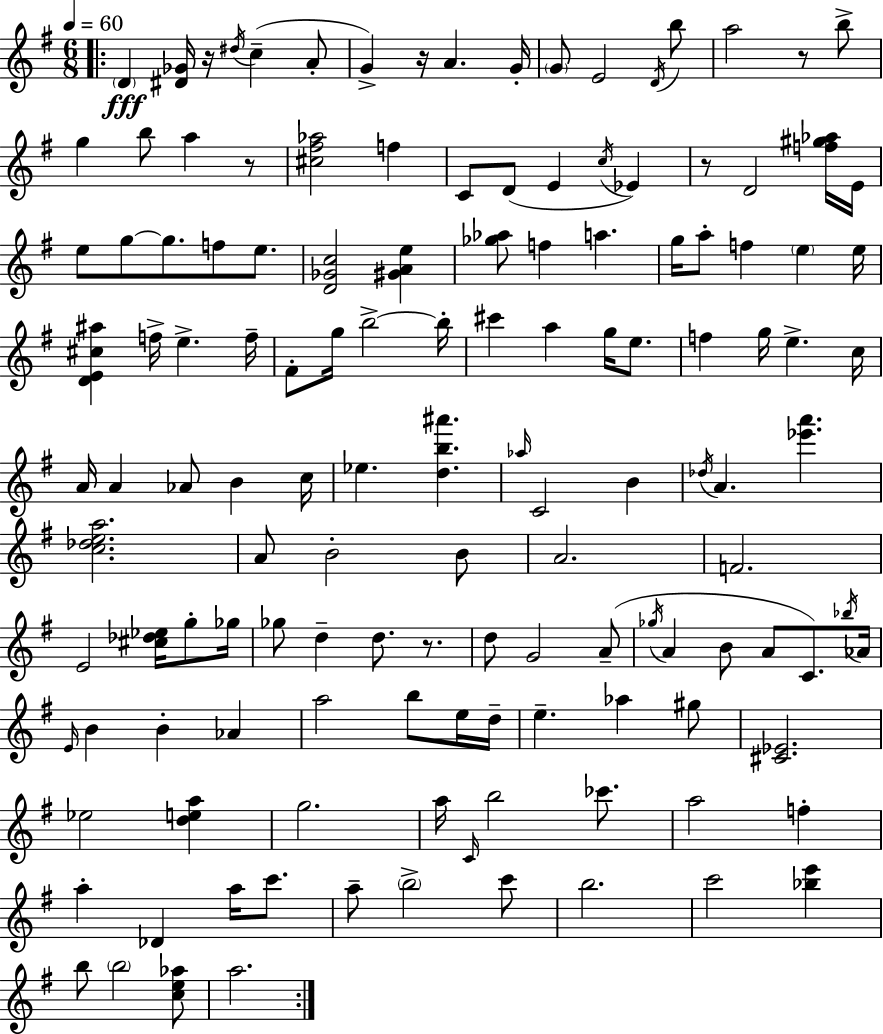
D4/q [D#4,Gb4]/s R/s {D#5/s} C5/q A4/e G4/q R/s A4/q. G4/s G4/e E4/h {D4/s} B5/e A5/h R/e B5/e G5/q B5/e A5/q R/e [C#5,F#5,Ab5]/h F5/q C4/e D4/e E4/q {C5/s} Eb4/q R/e D4/h [F5,G#5,Ab5]/s E4/s E5/e G5/e G5/e. F5/e E5/e. [D4,Gb4,C5]/h [G#4,A4,E5]/q [Gb5,Ab5]/e F5/q A5/q. G5/s A5/e F5/q E5/q E5/s [D4,E4,C#5,A#5]/q F5/s E5/q. F5/s F#4/e G5/s B5/h B5/s C#6/q A5/q G5/s E5/e. F5/q G5/s E5/q. C5/s A4/s A4/q Ab4/e B4/q C5/s Eb5/q. [D5,B5,A#6]/q. {Ab5/s} C4/h B4/q {Db5/s} A4/q. [Eb6,A6]/q. [C5,Db5,E5,A5]/h. A4/e B4/h B4/e A4/h. F4/h. E4/h [C#5,Db5,Eb5]/s G5/e Gb5/s Gb5/e D5/q D5/e. R/e. D5/e G4/h A4/e {Gb5/s} A4/q B4/e A4/e C4/e. {Bb5/s} Ab4/s {E4/s} B4/q B4/q Ab4/q A5/h B5/e E5/s D5/s E5/q. Ab5/q G#5/e [C#4,Eb4]/h. Eb5/h [D5,E5,A5]/q G5/h. A5/s {C4/s} B5/h Cb6/e. A5/h F5/q A5/q Db4/q A5/s C6/e. A5/e B5/h C6/e B5/h. C6/h [Bb5,E6]/q B5/e B5/h [C5,E5,Ab5]/e A5/h.